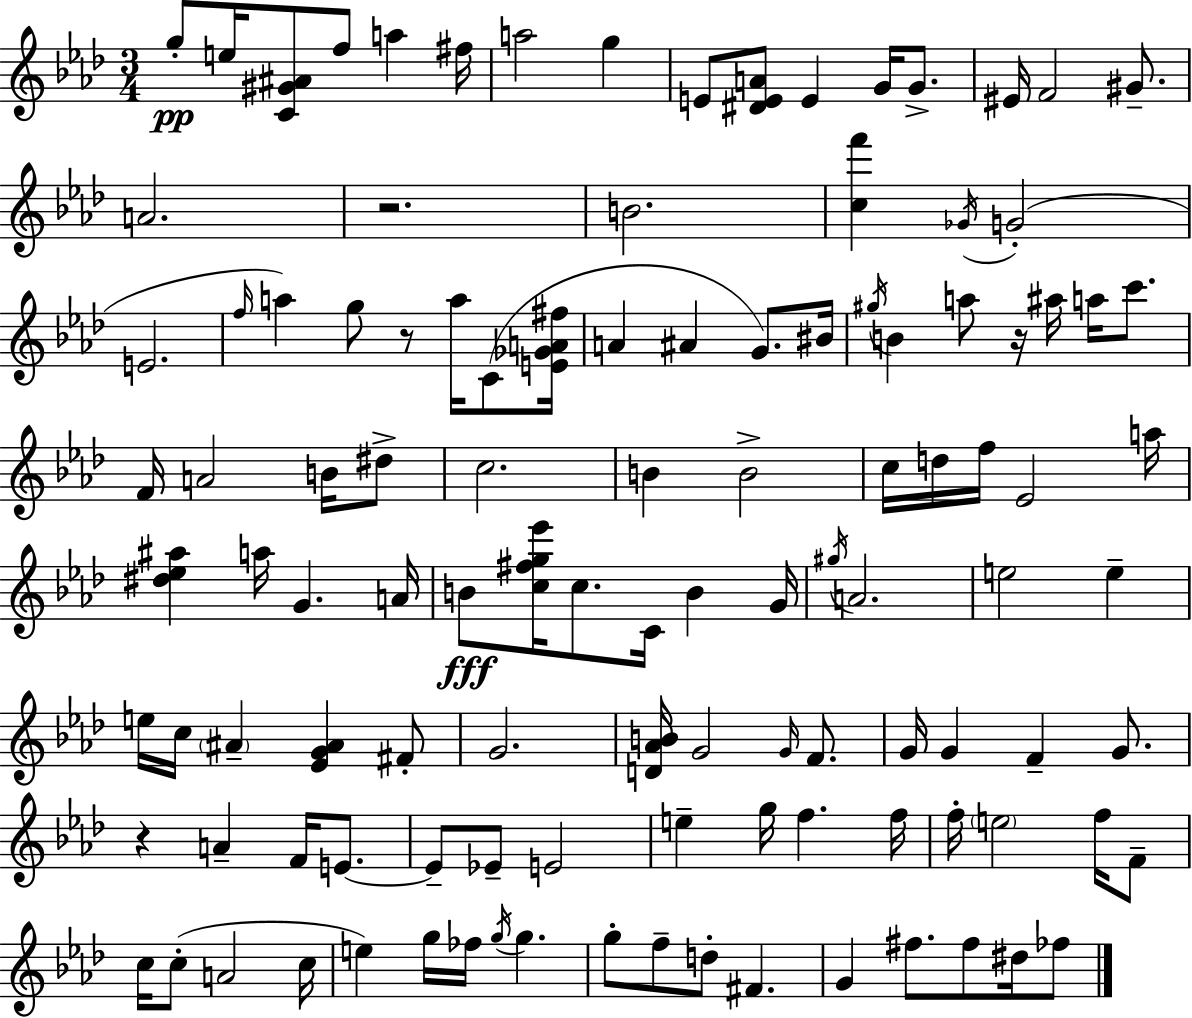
X:1
T:
M:3/4
L:1/8
K:Fm
!pp!.g =e/2 [C^G^A] f =a2 ^f/2 | =a4 g2 | =E [^D=E=A] =E2 G/2 !accent!G3/2 | ^E/2 F4 !tenuto!^G3/2 |
=A6 | z6 | =B6 | [cf']2 {/_G/2} (.=G4 |
=E6 | {f/2} =a2) g z =a/2 (C [=E_G=A^f]/2 | =A2 ^A2 G3/2) ^B/2 | {/^g/2} =B2 =a z/2 ^a/2 =a/2 c'3/2 |
F/2 =A4 =B/2 !accent!^d | c6 | =B2 !accent!=B4 | c/2 =d/2 f/2 E4 =a/2 |
[^de^a]2 =a/2 G3 =A/2 | !fff!=B [c^fge']/2 c3/2 C/2 =B2 G/2 | {/^g/2} =A6 | =e4 !tenuto!=e2 |
=e/2 c/2 !tenuto!^A2 [_EG^A]2 .^F | G6 | [=DA=B]/2 G4 {G/2} F3/2 | G/2 G2 !tenuto!F2 G3/2 |
z2 !tenuto!=A2 F/2 =E3/2- | !tenuto!=E !tenuto!_E =E4 | !tenuto!=e2 g/2 f3 f/2 | .f/2 =e4 f/2 !tenuto!F |
c/2 (.c =A4 c/2 | =e2) g/2 _f/2 {/g/2} g3 | .g !tenuto!f .=d ^F3 | G2 ^f3/2 ^f ^d/2 _f |]